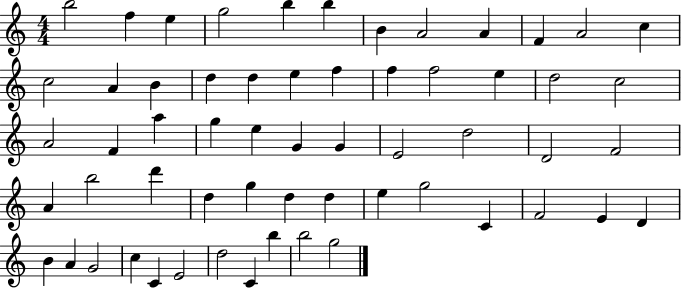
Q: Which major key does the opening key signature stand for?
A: C major